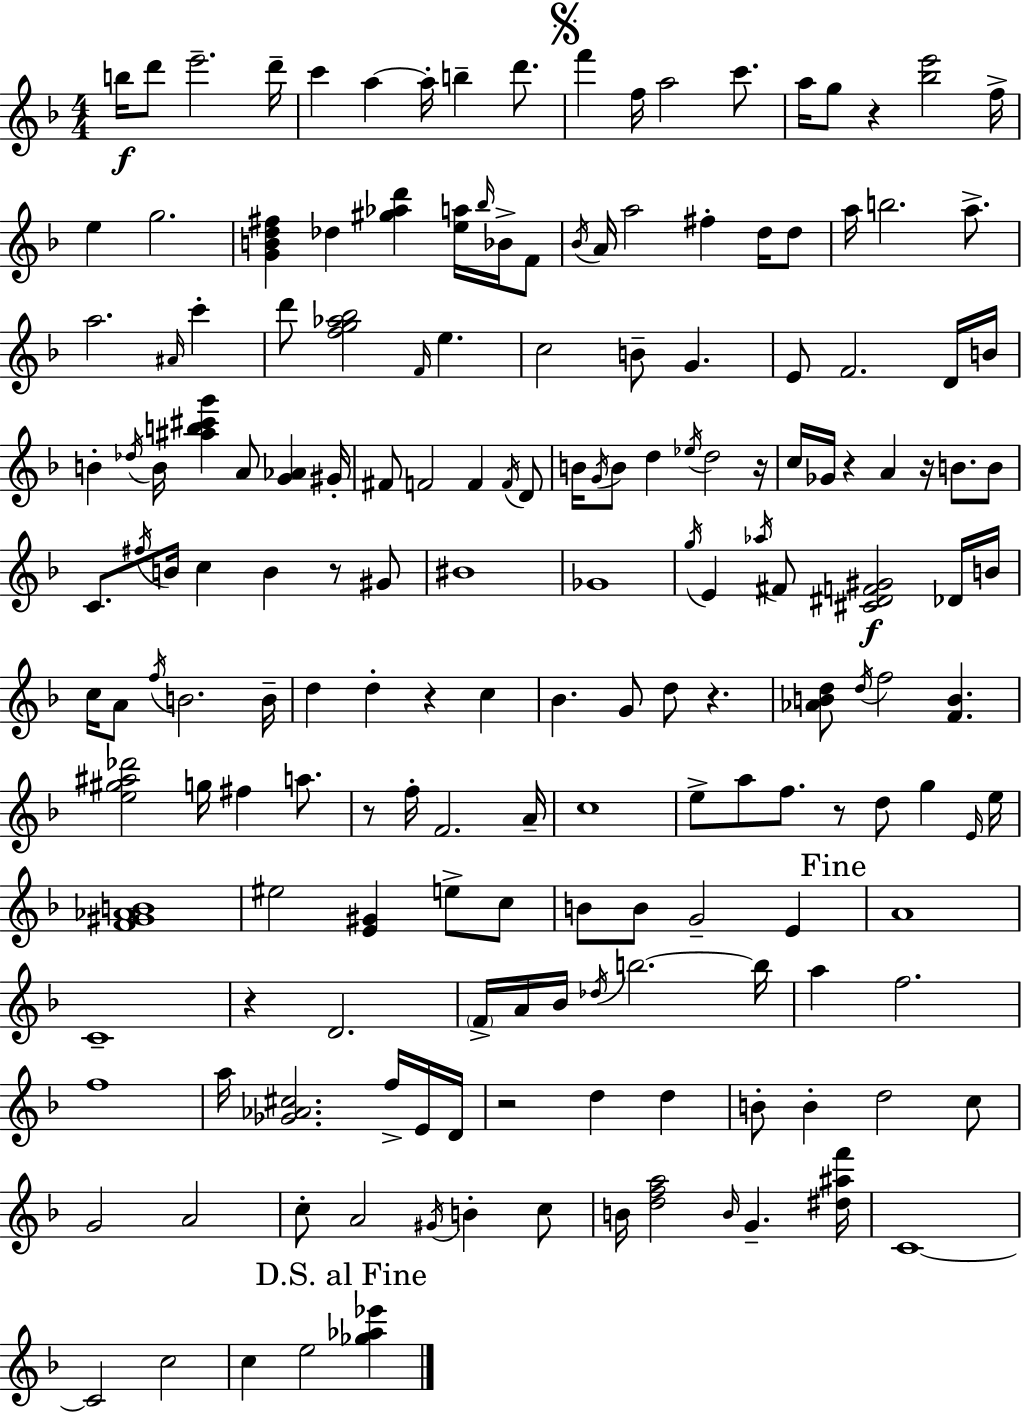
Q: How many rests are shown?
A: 11